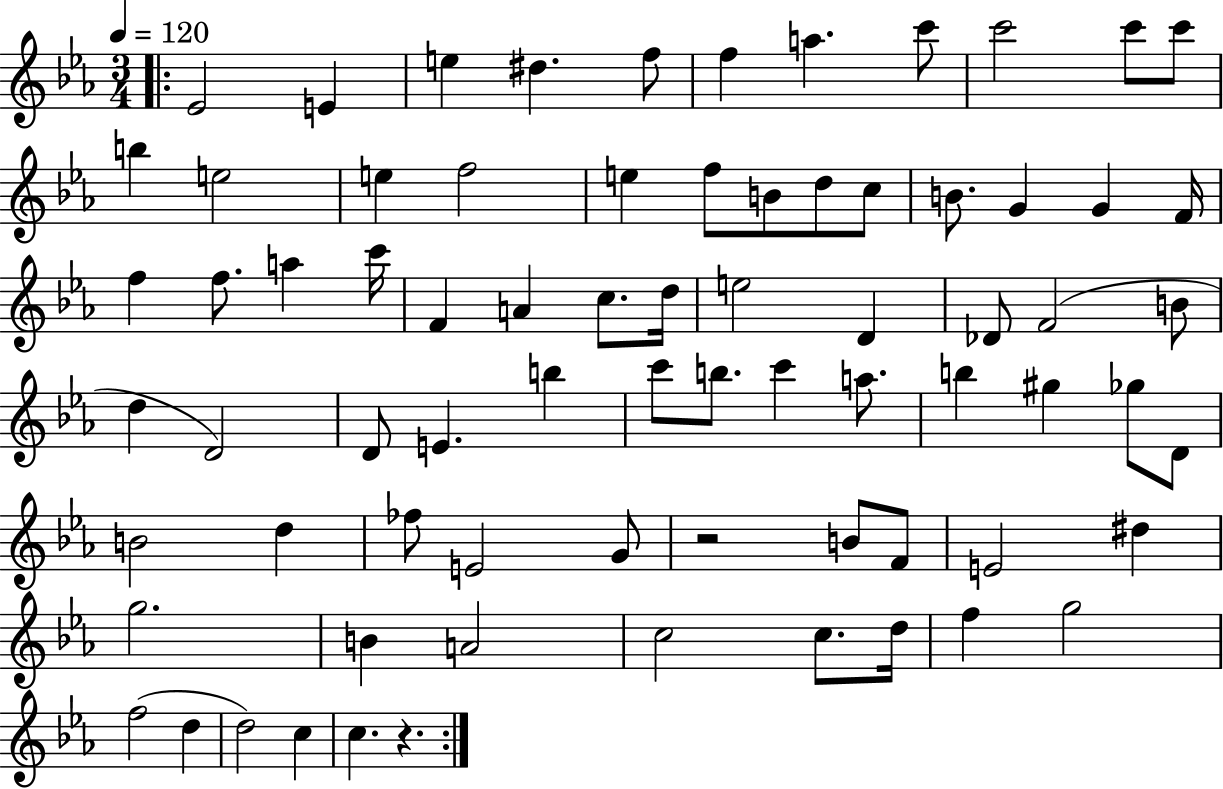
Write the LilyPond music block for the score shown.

{
  \clef treble
  \numericTimeSignature
  \time 3/4
  \key ees \major
  \tempo 4 = 120
  \repeat volta 2 { \bar ".|:" ees'2 e'4 | e''4 dis''4. f''8 | f''4 a''4. c'''8 | c'''2 c'''8 c'''8 | \break b''4 e''2 | e''4 f''2 | e''4 f''8 b'8 d''8 c''8 | b'8. g'4 g'4 f'16 | \break f''4 f''8. a''4 c'''16 | f'4 a'4 c''8. d''16 | e''2 d'4 | des'8 f'2( b'8 | \break d''4 d'2) | d'8 e'4. b''4 | c'''8 b''8. c'''4 a''8. | b''4 gis''4 ges''8 d'8 | \break b'2 d''4 | fes''8 e'2 g'8 | r2 b'8 f'8 | e'2 dis''4 | \break g''2. | b'4 a'2 | c''2 c''8. d''16 | f''4 g''2 | \break f''2( d''4 | d''2) c''4 | c''4. r4. | }
}